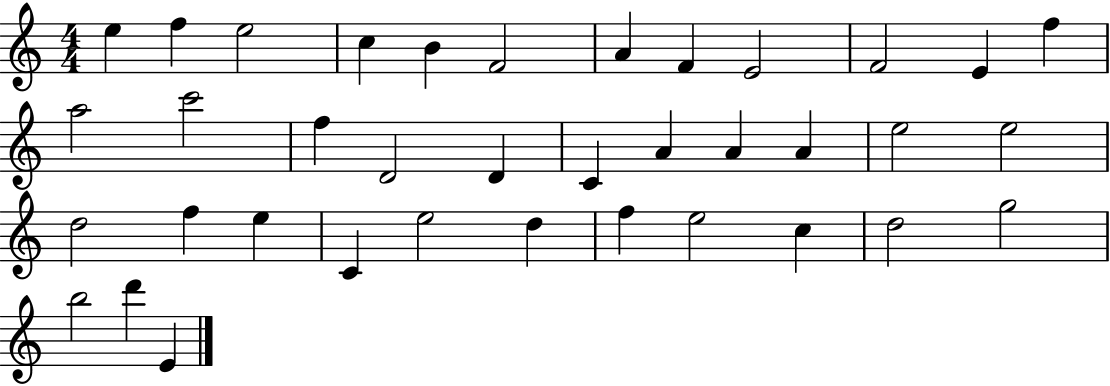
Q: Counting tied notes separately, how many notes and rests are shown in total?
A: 37